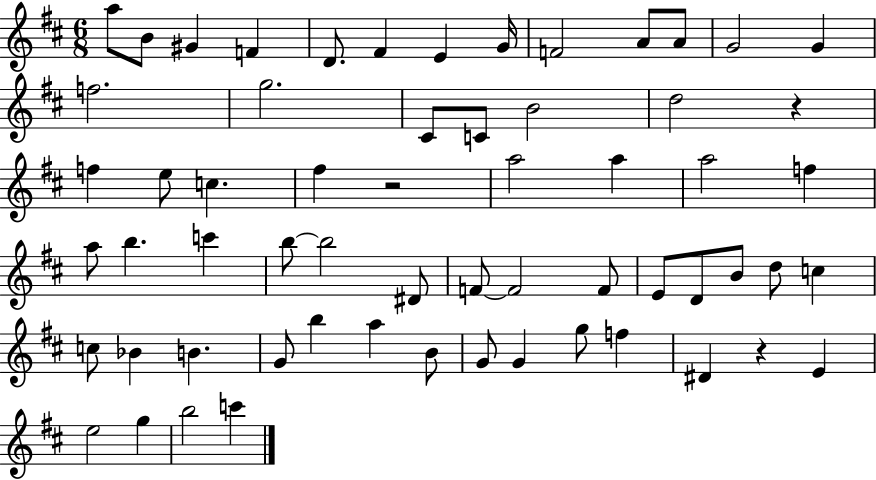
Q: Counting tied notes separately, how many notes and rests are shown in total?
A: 61